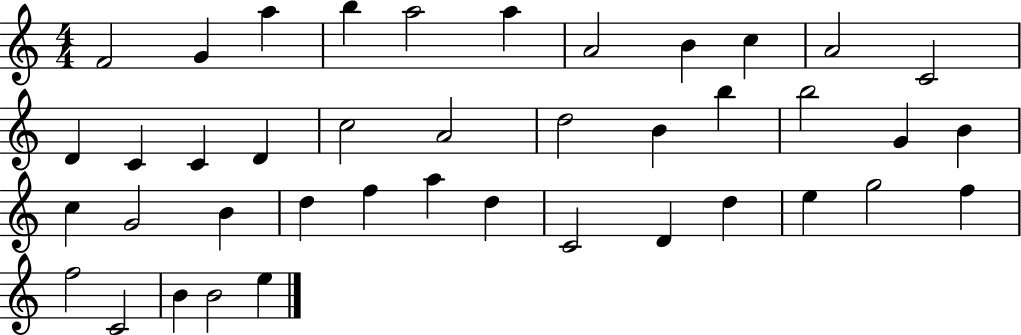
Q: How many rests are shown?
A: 0